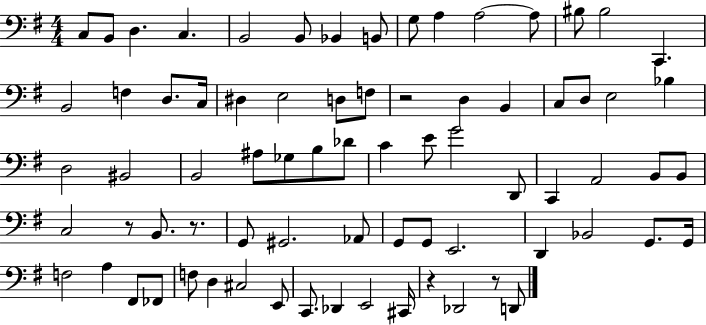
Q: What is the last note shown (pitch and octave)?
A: D2